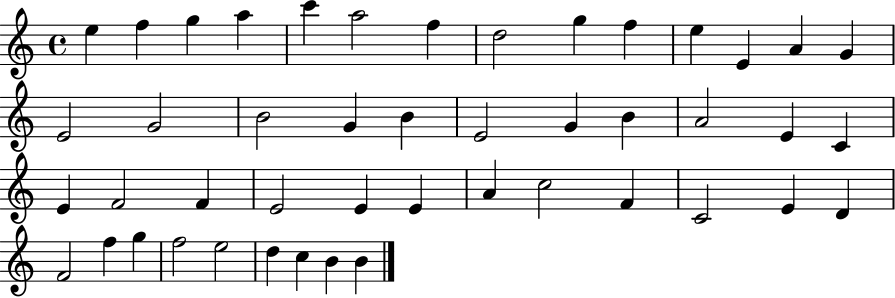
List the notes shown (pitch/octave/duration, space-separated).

E5/q F5/q G5/q A5/q C6/q A5/h F5/q D5/h G5/q F5/q E5/q E4/q A4/q G4/q E4/h G4/h B4/h G4/q B4/q E4/h G4/q B4/q A4/h E4/q C4/q E4/q F4/h F4/q E4/h E4/q E4/q A4/q C5/h F4/q C4/h E4/q D4/q F4/h F5/q G5/q F5/h E5/h D5/q C5/q B4/q B4/q